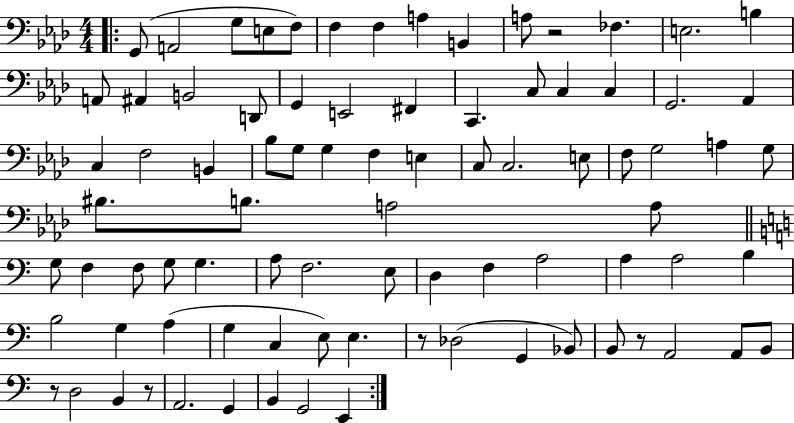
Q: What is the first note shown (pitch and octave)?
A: G2